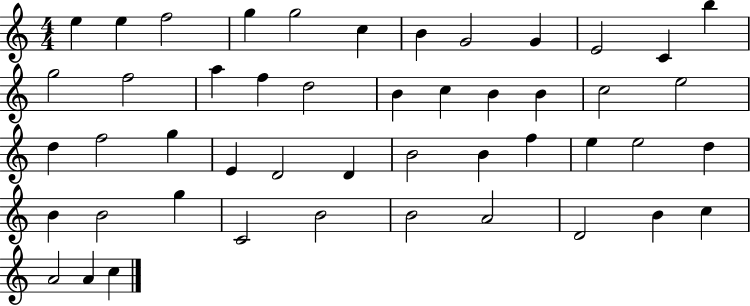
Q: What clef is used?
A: treble